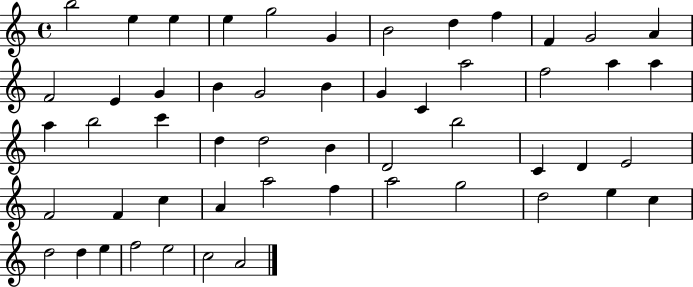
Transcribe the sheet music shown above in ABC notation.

X:1
T:
M:C
L:1/8
K:C
b4 e2 e2 | e2 g4 G2 | B4 d2 f2 | F2 G4 A2 |
F4 E2 G2 | B2 G4 B2 | G2 C2 a4 | f4 a2 a2 |
a2 b4 c'2 | d2 d4 B2 | D4 b4 | C2 D2 E4 |
F4 F2 c2 | A2 a4 f2 | a4 g4 | d4 e2 c2 |
d4 d2 e2 | f4 e4 | c4 A4 |]